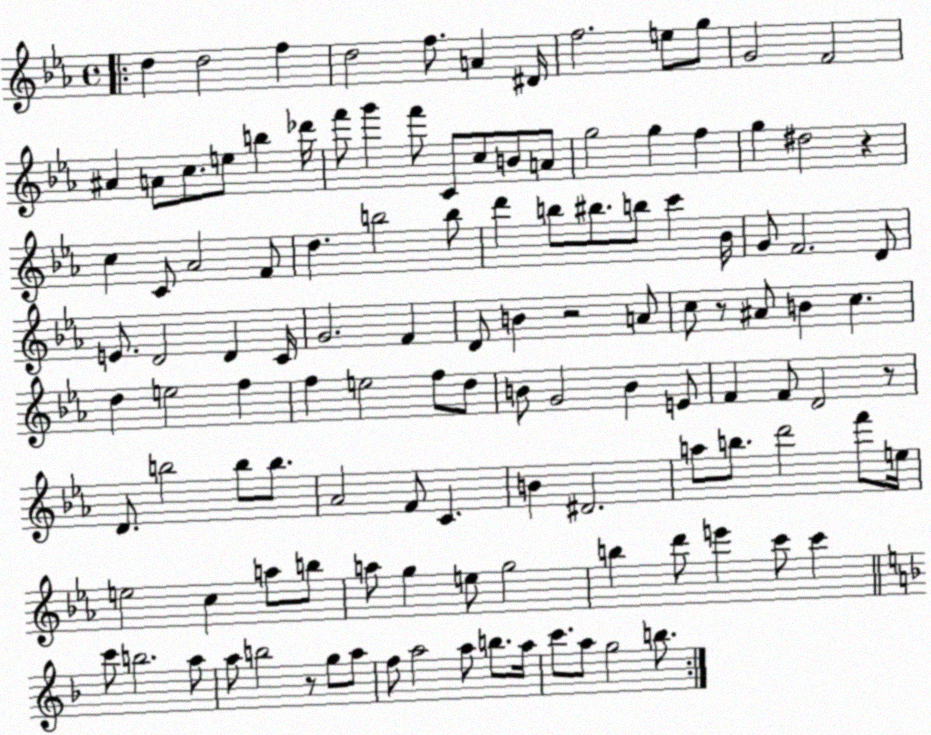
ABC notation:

X:1
T:
M:C
L:1/8
K:Eb
|: d2 d4 f2 | d4 f3/2 =A2 ^D/2 | f6 =e g | G4 F4 |
^A2 =A c3/2 =e =b2 _d'/2 | f' g'2 f' C c =B =A | g4 g2 f2 | g2 ^d4 z2 |
c2 C A4 F | d3 =b4 =b | d'2 =b ^b3/2 =b c'2 _B/2 | G F6 D |
=E3/2 D4 D2 C/2 | G6 F2 | D =B2 z4 =A | c z ^A =B2 c3 |
d2 =e4 f2 | f2 =e4 f d | =B G4 =B2 =E | F2 F D4 z |
D3/2 =b4 =b =b3/2 | A4 F C3 | =B2 ^D6 | =a =b3/2 d'4 f' =e/2 |
=e4 c2 =a =b | =a g2 =e g4 | =b2 d' =e'2 c' c'2 ||
K:F
c' =b6 a | a =b4 z g a | f a4 a =b3/2 a/2 | c'3/2 a g4 =b3/2 :|